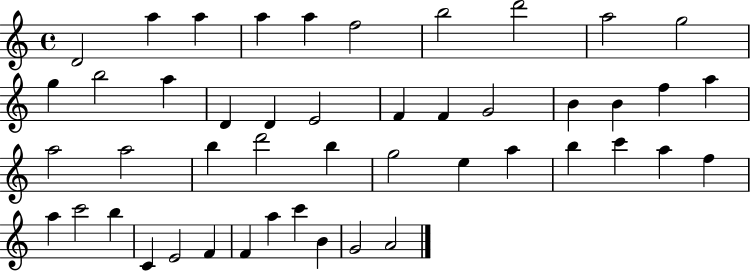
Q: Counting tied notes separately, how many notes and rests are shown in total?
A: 47